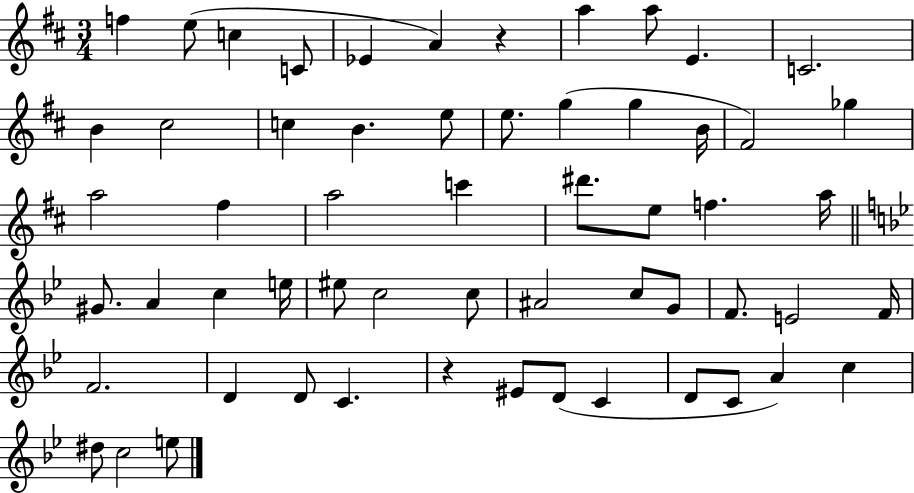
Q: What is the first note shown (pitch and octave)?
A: F5